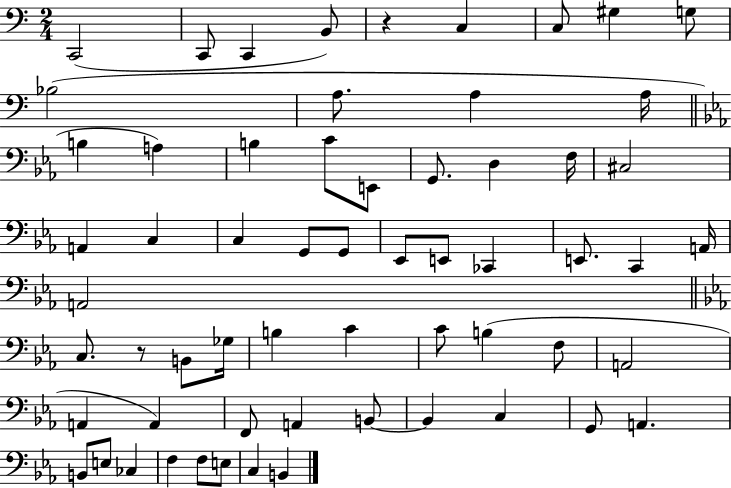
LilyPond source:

{
  \clef bass
  \numericTimeSignature
  \time 2/4
  \key c \major
  c,2( | c,8 c,4 b,8) | r4 c4 | c8 gis4 g8 | \break bes2( | a8. a4 a16 | \bar "||" \break \key ees \major b4 a4) | b4 c'8 e,8 | g,8. d4 f16 | cis2 | \break a,4 c4 | c4 g,8 g,8 | ees,8 e,8 ces,4 | e,8. c,4 a,16 | \break a,2 | \bar "||" \break \key c \minor c8. r8 b,8 ges16 | b4 c'4 | c'8 b4( f8 | a,2 | \break a,4 a,4) | f,8 a,4 b,8~ | b,4 c4 | g,8 a,4. | \break b,8 e8 ces4 | f4 f8 e8 | c4 b,4 | \bar "|."
}